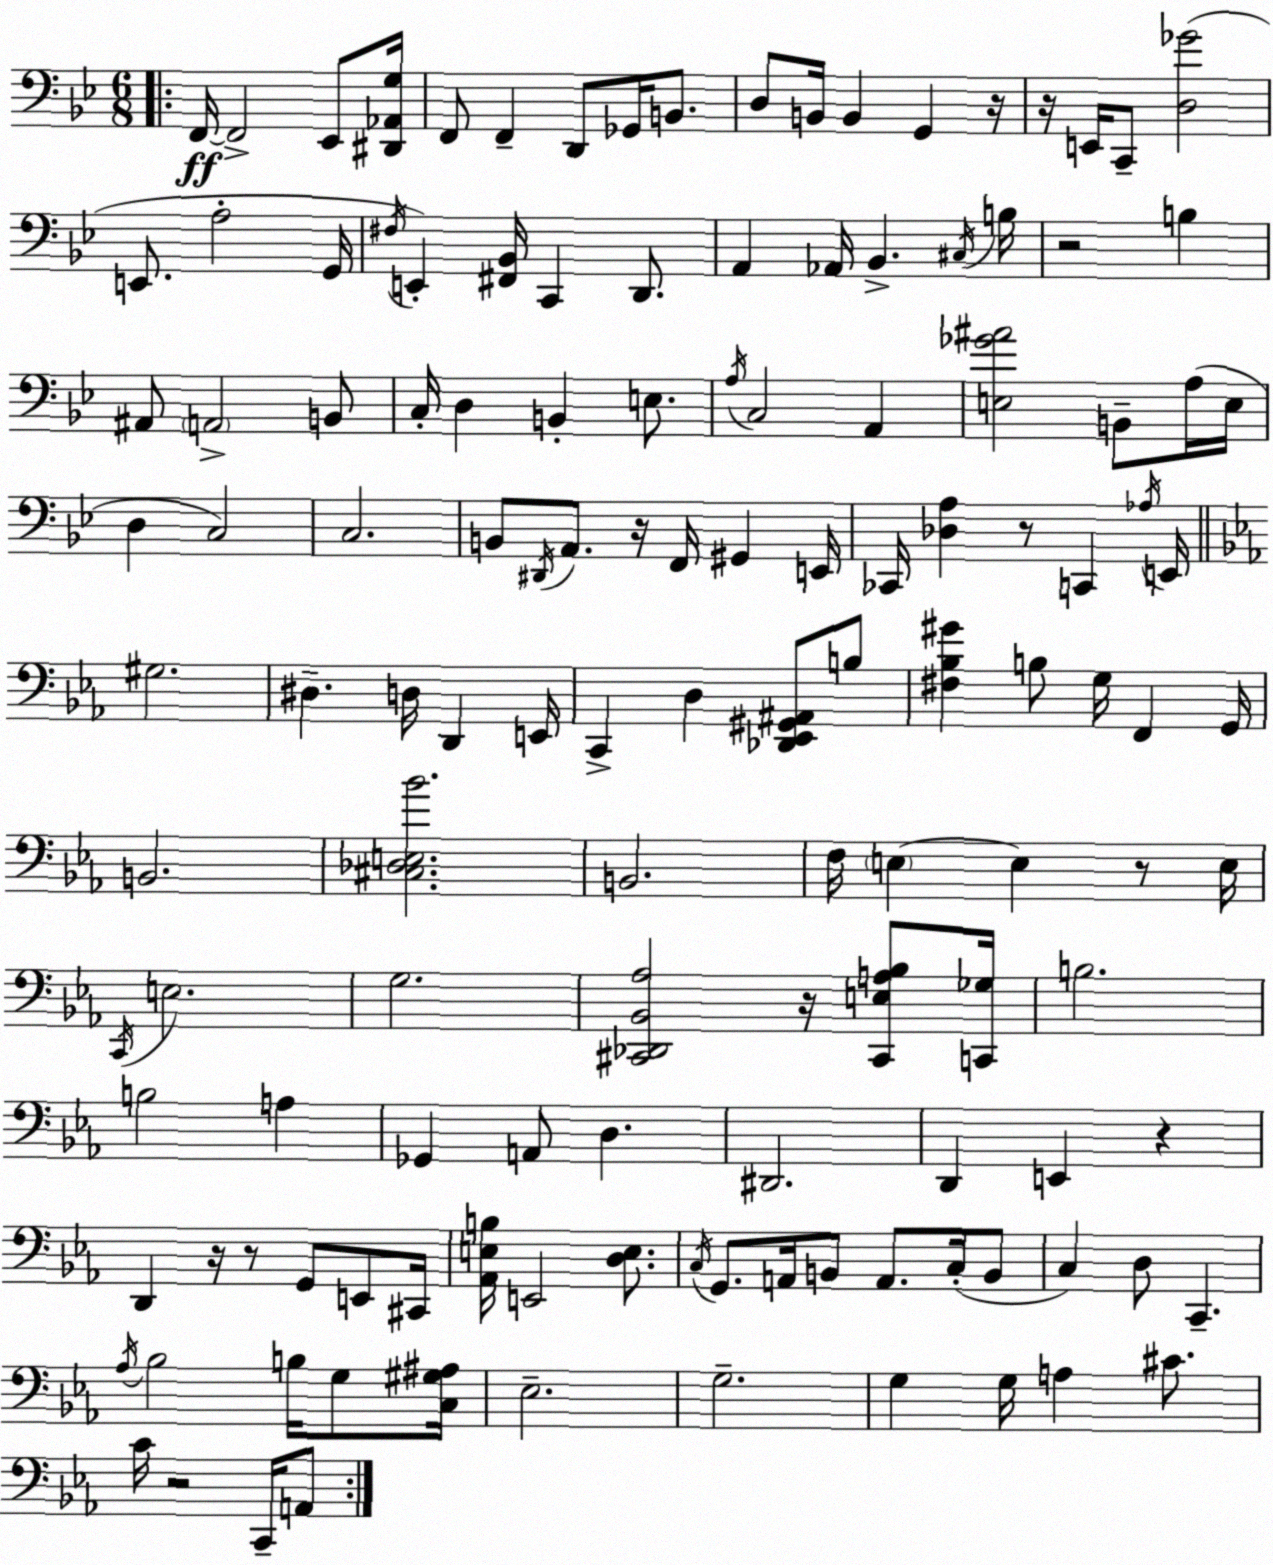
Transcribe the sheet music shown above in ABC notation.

X:1
T:
M:6/8
L:1/8
K:Gm clef=bass
|: !ff!F,,/2- !accent!F,,4 E,, [^D,,_A,,G,]/2 | F,, !tenuto!F,,2 D,, _G,,/2 =B,,3/2 | D, =B,,/2 =B,,2 G,,2 z/2 | z/2 =E,,/2 !tenuto!C,, ([D,_G]4 |
=E,,3/2 .A,4 G,,/2 | {/^F,/2} .=E,,2) [^F,,B,,]/2 C,,2 D,,3/2 | A,,2 _A,,/2 !accent!B,,3 {/^C,/2} =B,/2 | z4 =B,2 |
^A,, !accent!=A,,4 =B,, | .C,/2 D,2 .=B,,2 =E,3/2 | {/A,/2} C,4 A,,2 | [=E,_G^A]4 !tenuto!=B,, (=A,/2 =E,/2 |
D,2 C,4) | C,6 | =B,, {/^D,,/2} A,,3/2 z/2 F,,/2 ^G,,2 =E,,/2 | _C,,/2 [_D,A,]2 z =C,,2 {/_A,/2} =E,,/2 ||
K:Cm clef=bass
^G,6 | !tenuto!^D,3 =D,/2 =D,,2 =E,,/2 | !accent!C,,2 D,2 [_D,,E,,^G,,^A,,] =B, | [^F,B,^G]2 =B, =G,/2 =F,,2 =G,,/2 |
=B,,6 | [^C,_D,=E,B]6 | =B,,6 | F,/2 =E,2- =E,2 z =E,/2 |
{/C,,/2} =E,6 | G,6 | [^C,,_D,,B,,A,]4 z/2 [^C,,=E,=A,B,] [=C,,_G,]/2 | =B,6 |
=B,4 =A,2 | _G,,2 =A,, D,3 | ^D,,6 | D,,2 =E,,2 z2 |
D,,2 z/2 z G,, =E,, ^C,,/2 | [A,,=E,=B,]/2 =E,,4 [D,=E,]3/2 | {/C,/2} G,,3/2 =A,,/2 =B,, =A,,3/2 (.C,/2 =B,, | C,2) D, !tenuto!C,,3 |
{/A,/2} B,4 =B,/2 G, [C,^G,^A,]/2 | !tenuto!E,6 | !tenuto!G,6 | G,2 G,/2 =A,2 ^C3/2 |
C/2 z4 !tenuto!C,,/2 =A,, :|